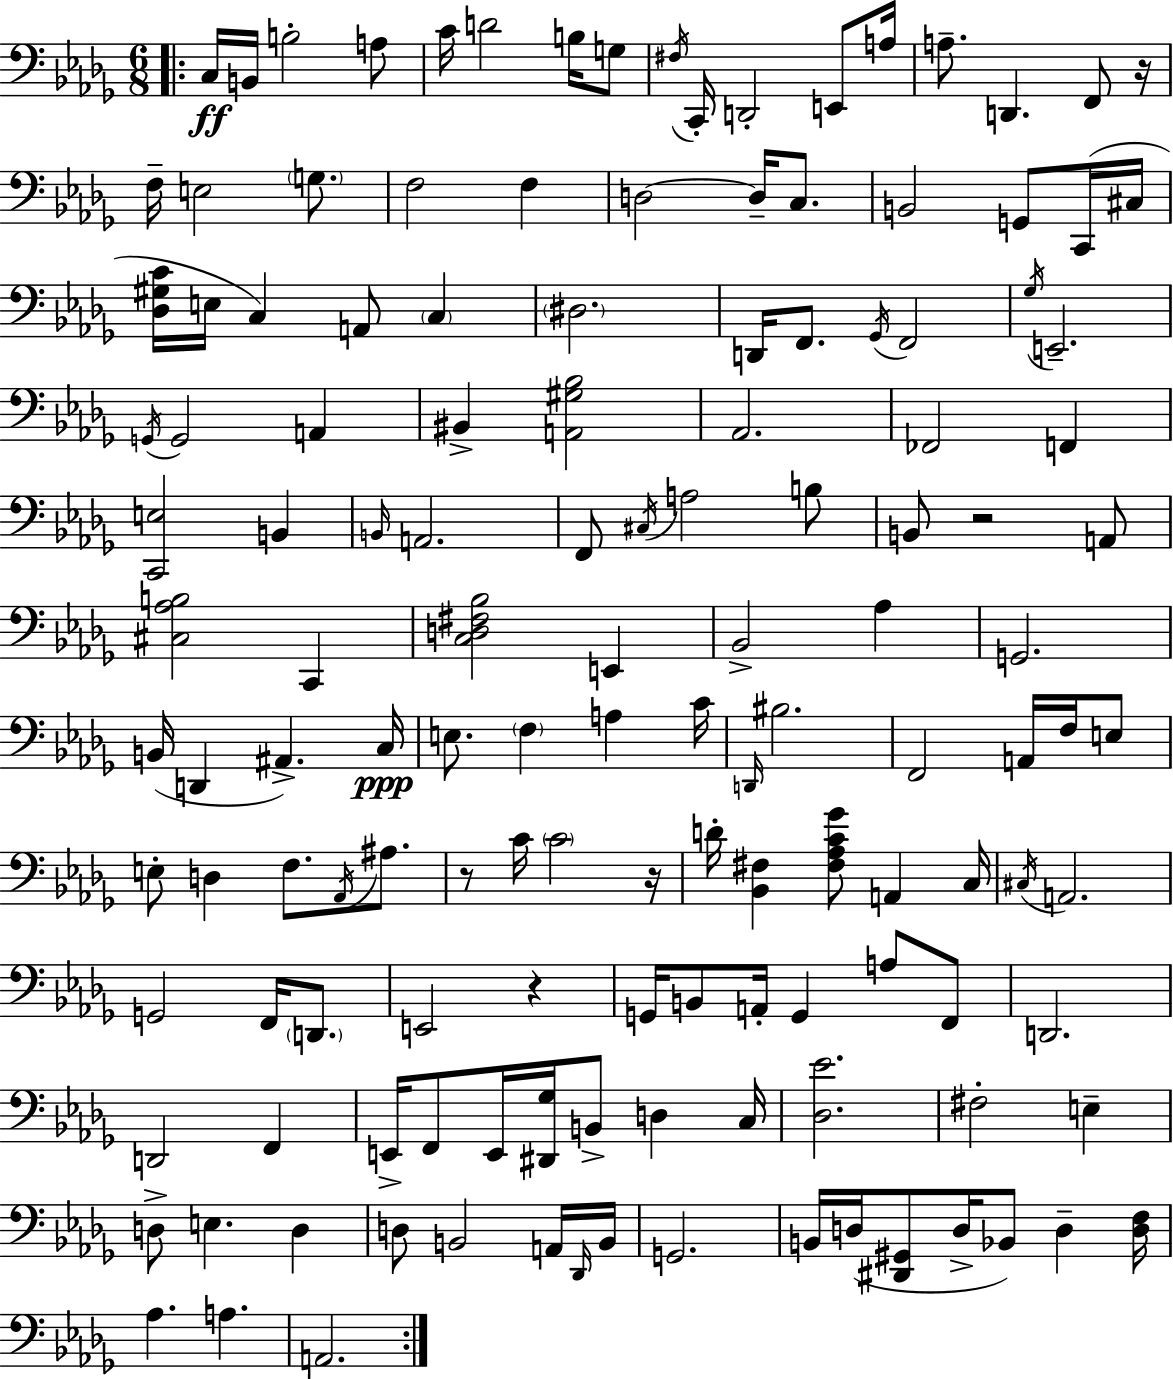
{
  \clef bass
  \numericTimeSignature
  \time 6/8
  \key bes \minor
  \repeat volta 2 { \bar ".|:" c16\ff b,16 b2-. a8 | c'16 d'2 b16 g8 | \acciaccatura { fis16 } c,16-. d,2-. e,8 a16 | a8.-- d,4. f,8 r16 | \break f16-- e2 \parenthesize g8. | f2 f4 | d2~ d16-- c8. | b,2 g,8 c,16( cis16 | \break <des gis c'>16 e16 c4) a,8 \parenthesize c4 | \parenthesize dis2. | d,16 f,8. \acciaccatura { ges,16 } f,2 | \acciaccatura { ges16 } e,2.-- | \break \acciaccatura { g,16 } g,2 a,4 | bis,4-> <a, gis bes>2 | aes,2. | fes,2 f,4 | \break <c, e>2 b,4 | \grace { b,16 } a,2. | f,8 \acciaccatura { cis16 } a2 b8 | b,8 r2 a,8 | \break <cis aes b>2 c,4 | <c d fis bes>2 e,4 | bes,2-> aes4 | g,2. | \break b,16( d,4 ais,4.->) c16\ppp | e8. \parenthesize f4 a4 c'16 | \grace { d,16 } bis2. | f,2 a,16 f16 e8 | \break e8-. d4 f8. \acciaccatura { aes,16 } ais8. | r8 c'16 \parenthesize c'2 r16 | d'16-. <bes, fis>4 <fis aes c' ges'>8 a,4 c16 | \acciaccatura { cis16 } a,2. | \break g,2 f,16 \parenthesize d,8. | e,2 r4 | g,16 b,8 a,16-. g,4 a8 f,8 | d,2. | \break d,2 f,4 | e,16-> f,8 e,16 <dis, ges>16 b,8-> d4 c16 | <des ees'>2. | fis2-. e4-- | \break d8-> e4. d4 | d8 b,2 a,16 \grace { des,16 } b,16 | g,2. | b,16 d16( <dis, gis,>8 d16-> bes,8) d4-- <d f>16 | \break aes4. a4. | a,2. | }
}